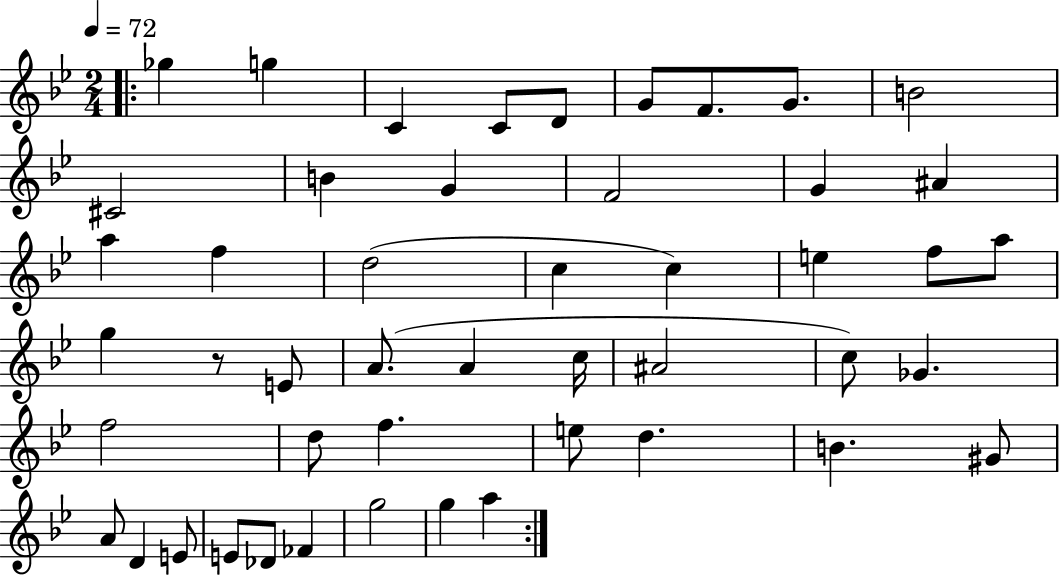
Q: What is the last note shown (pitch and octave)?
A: A5